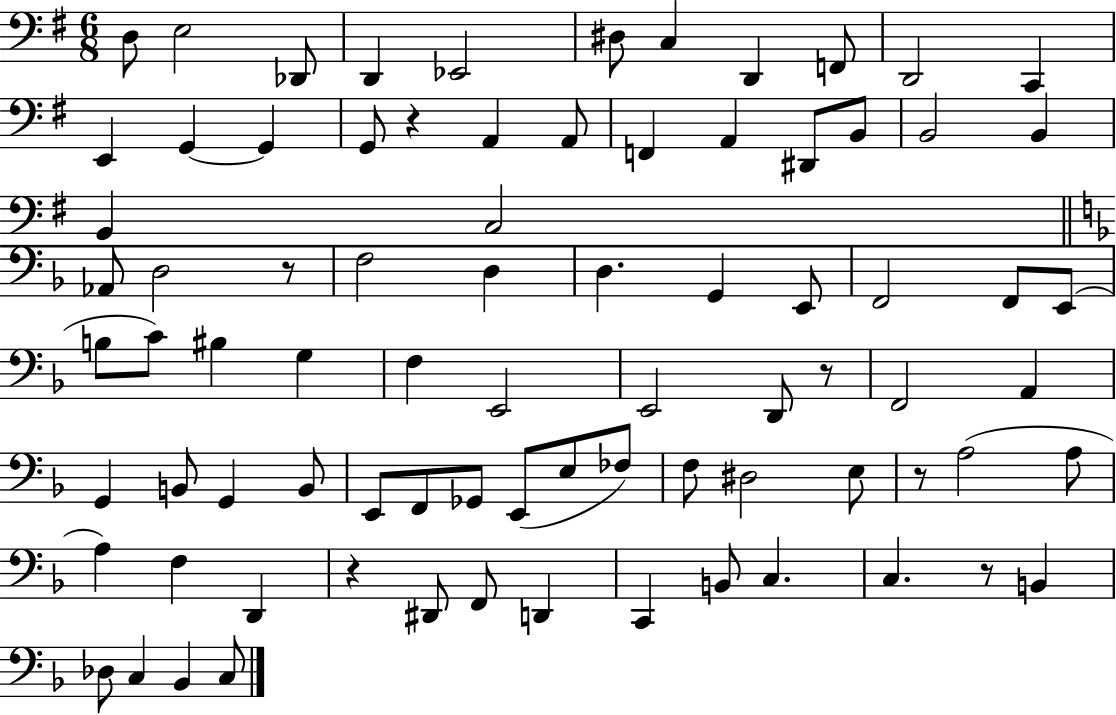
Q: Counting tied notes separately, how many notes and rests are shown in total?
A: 81